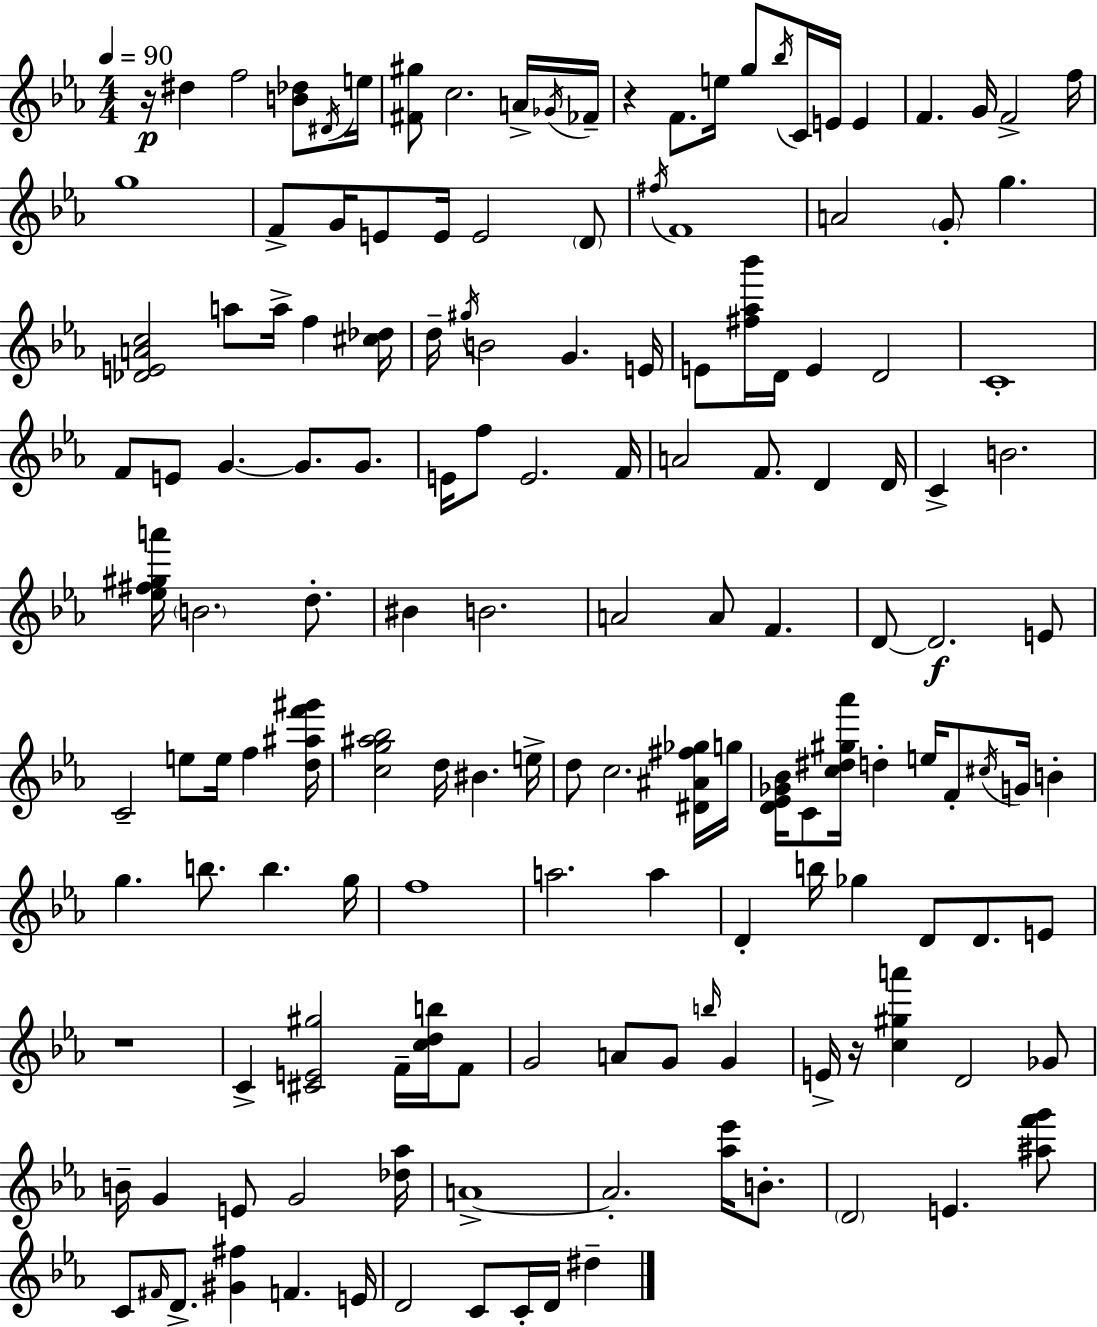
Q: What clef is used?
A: treble